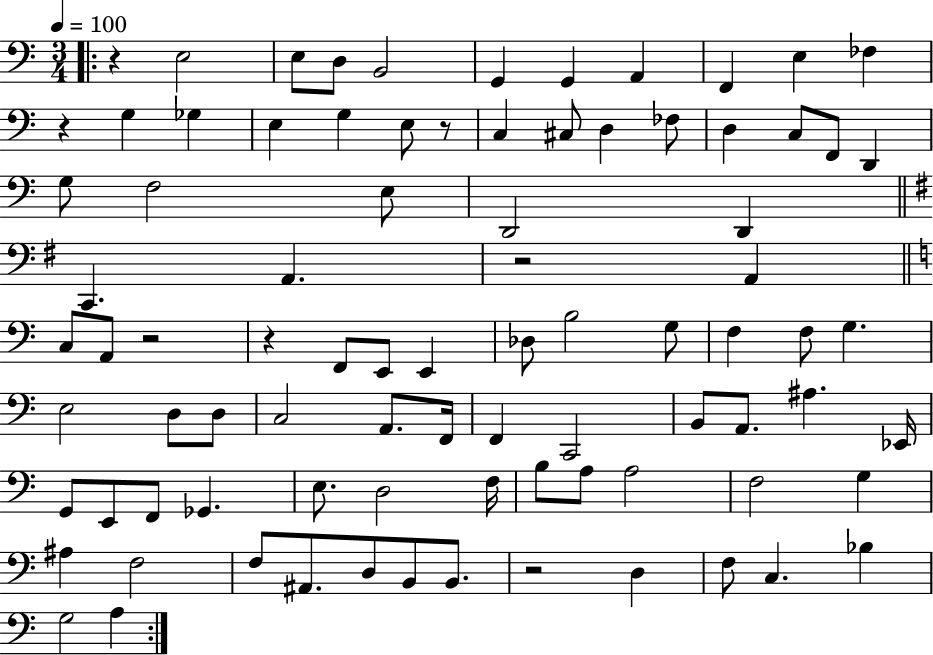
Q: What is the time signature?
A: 3/4